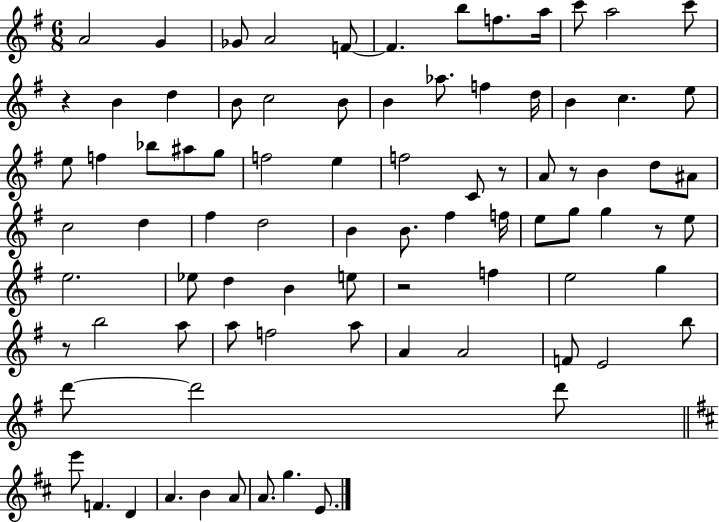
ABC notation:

X:1
T:
M:6/8
L:1/8
K:G
A4 G2 | _G A4 =F- | =F3 b =f3/2 a/2 | c' a4 c' |
z2 B2 d2 | B c4 B | B2 _a3/2 =f2 d/2 | B2 c3 e |
e =f2 _b ^a g | =f4 e2 | =f4 C z | A z B2 d ^A |
c4 d2 | f2 d4 | B2 B3/2 f2 =f/2 | e g g2 z e |
e6 | _e d2 B2 =e | z4 =f2 | e4 g2 |
z b4 a | a =f4 a | A2 A4 | =F E4 b |
d'- d'4 d' ||
K:D
e' =F3 D2 | A3 B2 A | A3/2 g3 E3/2 |]